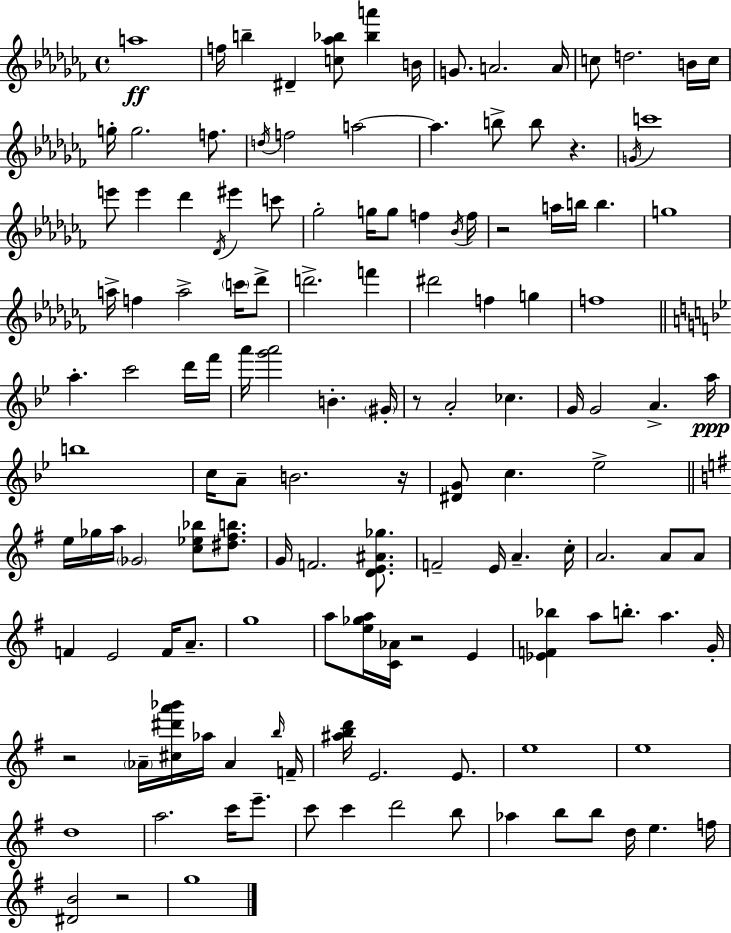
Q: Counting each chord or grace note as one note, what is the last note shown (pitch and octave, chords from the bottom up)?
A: G5